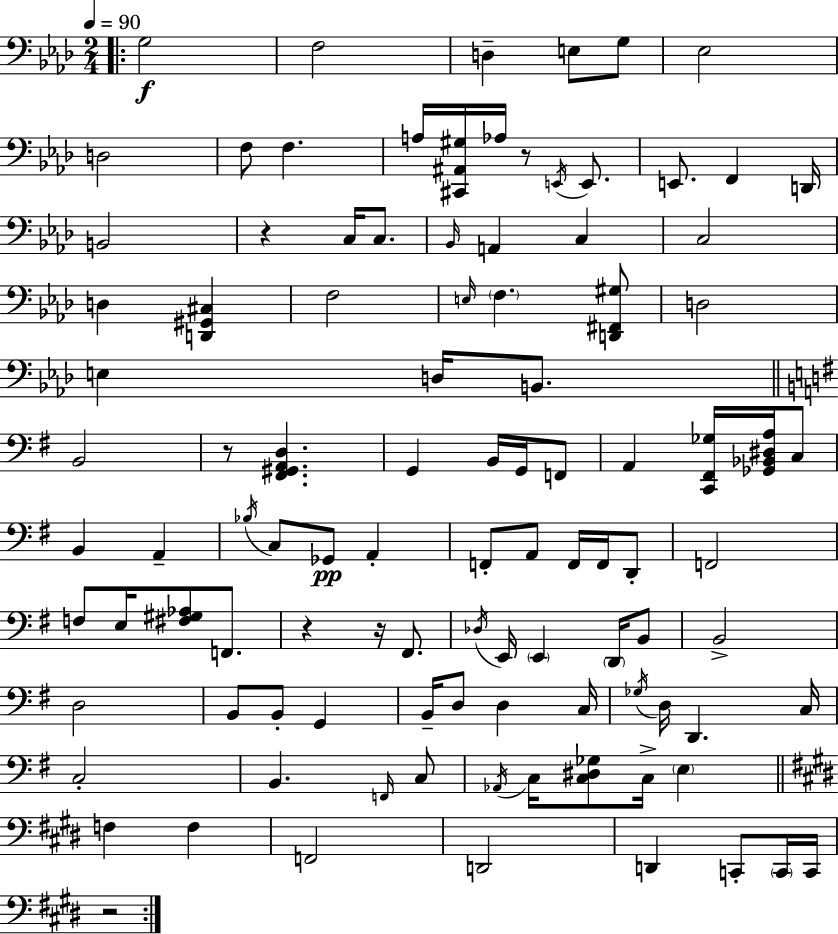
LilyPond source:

{
  \clef bass
  \numericTimeSignature
  \time 2/4
  \key aes \major
  \tempo 4 = 90
  \repeat volta 2 { \bar ".|:" g2\f | f2 | d4-- e8 g8 | ees2 | \break d2 | f8 f4. | a16 <cis, ais, gis>16 aes16 r8 \acciaccatura { e,16 } e,8. | e,8. f,4 d,16 | \break b,2 | r4 c16 c8. | \grace { bes,16 } a,4 c4 | c2 | \break d4 <d, gis, cis>4 | f2 | \grace { e16 } \parenthesize f4. <d, fis, gis>8 | d2 | \break e4 d16 b,8. | \bar "||" \break \key g \major b,2 | r8 <fis, gis, a, d>4. | g,4 b,16 g,16 f,8 | a,4 <c, fis, ges>16 <ges, bes, dis a>16 c8 | \break b,4 a,4-- | \acciaccatura { bes16 } c8 ges,8\pp a,4-. | f,8-. a,8 f,16 f,16 d,8-. | f,2 | \break f8 e16 <fis gis aes>8 f,8. | r4 r16 fis,8. | \acciaccatura { des16 } e,16 \parenthesize e,4 \parenthesize d,16 b,8 | b,2-> | \break d2 | b,8 b,8-. g,4 | b,16-- d8 d4 c16 | \acciaccatura { ges16 } d16 d,4. c16 | \break c2-. | b,4. \grace { f,16 } c8 | \acciaccatura { aes,16 } c16 <c dis ges>8 c16-> \parenthesize e4 | \bar "||" \break \key e \major f4 f4 | f,2 | d,2 | d,4 c,8-. \parenthesize c,16 c,16 | \break r2 | }
}